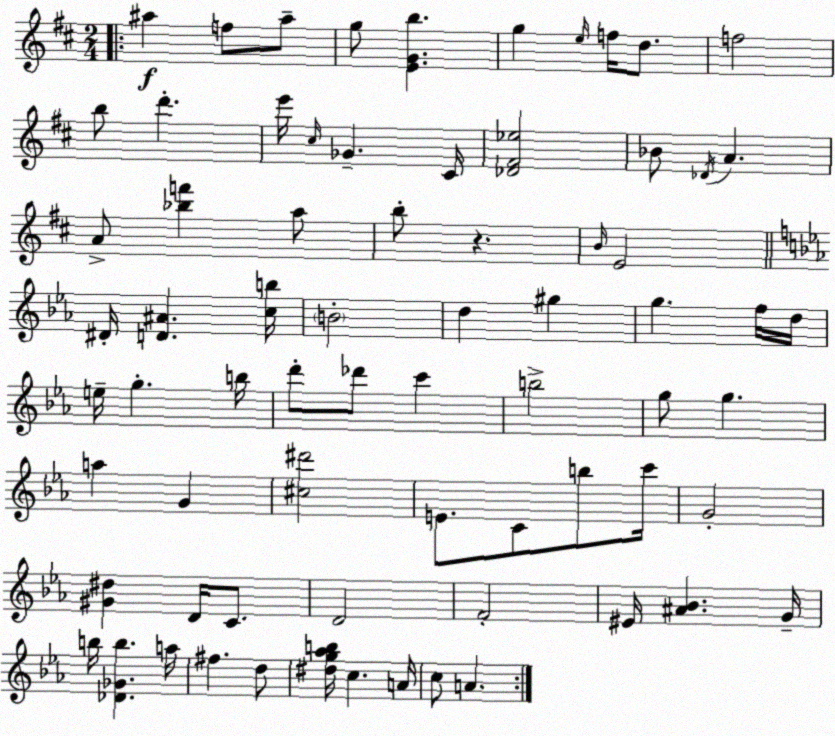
X:1
T:
M:2/4
L:1/8
K:D
|: !f!^a2 =f !tenuto!^a | g [EGb]3 | g2 {e/2} =f/2 d3/2 | =f4 |
b .d'3 | e'/2 {c/2} !tenuto!_G3 C/2 | [_DF_e]4 | _B {/_D/2} A3 |
!accent!A [_b=f']2 a | .b z3 | {B/2} E4 ||
K:Cm
.^D/2 [=D^A]3 [c=b]/2 | .=B4 | d2 ^g2 | g3 f/2 d/2 |
!tenuto!=e/2 .g3 =b/2 | .d' _d' c'2 | !accent!=b4 | g g3 |
=a2 G2 | [^c^d']4 | =E3/2 C =b c'/2 | .G4 |
[^G^d]2 =D/2 C3/2 | D4 | .F4 | ^E/2 [^AB]3 !tenuto!G/2 |
=b/2 [_D_G=b]3 =a/2 | ^f3 d | [^dga=b]/2 c3 =A/2 | c =A3 :|